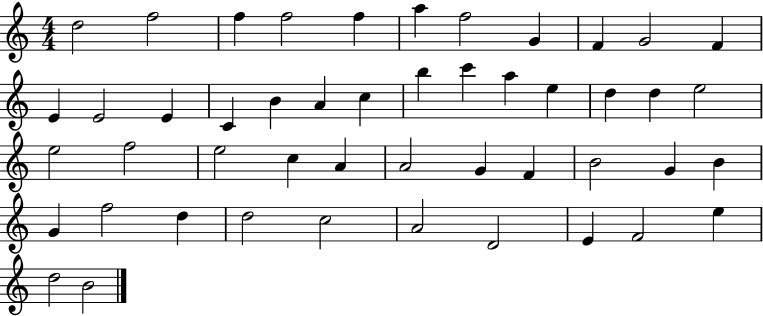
D5/h F5/h F5/q F5/h F5/q A5/q F5/h G4/q F4/q G4/h F4/q E4/q E4/h E4/q C4/q B4/q A4/q C5/q B5/q C6/q A5/q E5/q D5/q D5/q E5/h E5/h F5/h E5/h C5/q A4/q A4/h G4/q F4/q B4/h G4/q B4/q G4/q F5/h D5/q D5/h C5/h A4/h D4/h E4/q F4/h E5/q D5/h B4/h